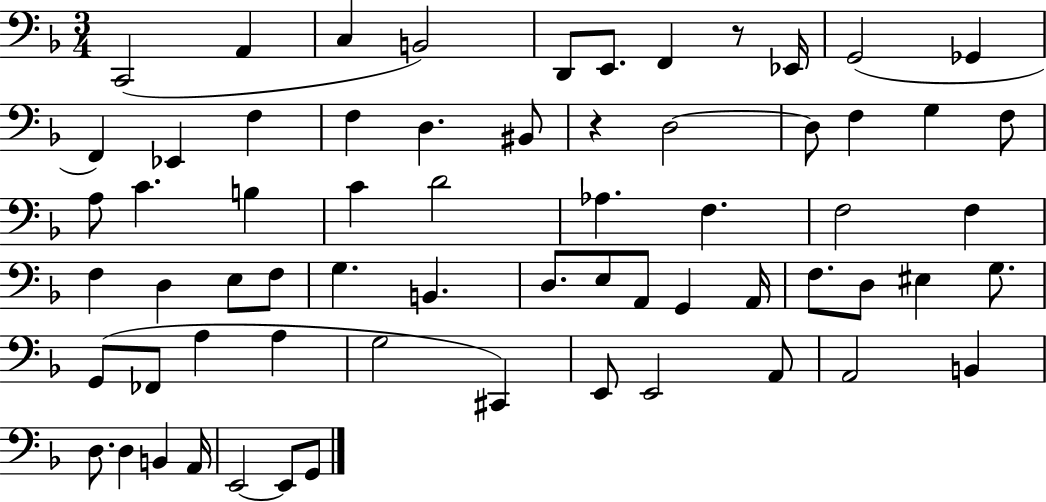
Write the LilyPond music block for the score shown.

{
  \clef bass
  \numericTimeSignature
  \time 3/4
  \key f \major
  c,2( a,4 | c4 b,2) | d,8 e,8. f,4 r8 ees,16 | g,2( ges,4 | \break f,4) ees,4 f4 | f4 d4. bis,8 | r4 d2~ | d8 f4 g4 f8 | \break a8 c'4. b4 | c'4 d'2 | aes4. f4. | f2 f4 | \break f4 d4 e8 f8 | g4. b,4. | d8. e8 a,8 g,4 a,16 | f8. d8 eis4 g8. | \break g,8( fes,8 a4 a4 | g2 cis,4) | e,8 e,2 a,8 | a,2 b,4 | \break d8. d4 b,4 a,16 | e,2~ e,8 g,8 | \bar "|."
}